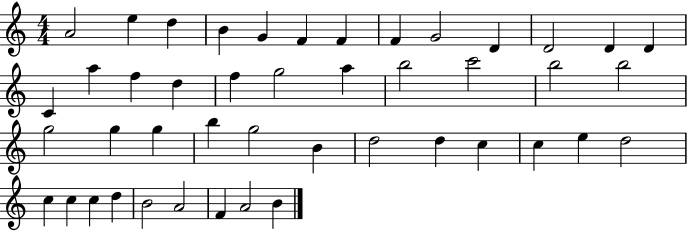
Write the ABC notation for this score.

X:1
T:
M:4/4
L:1/8
K:C
A4 e2 d2 | B2 G2 F2 F2 | F2 G4 D2 | D4 D2 D2 |
C2 a2 f2 d2 | f2 g4 a2 | b4 c'4 | b4 b4 |
g4 g2 g2 | b2 g4 B2 | d4 d2 c2 | c2 e2 d4 |
c2 c2 c2 d2 | B4 A4 | F2 A4 B2 |]